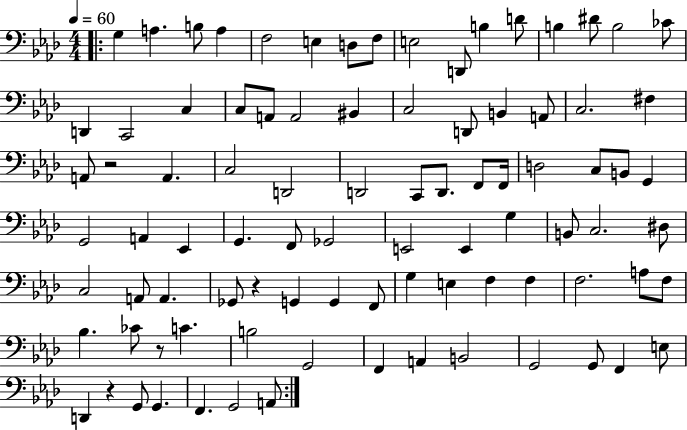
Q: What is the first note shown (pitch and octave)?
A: G3